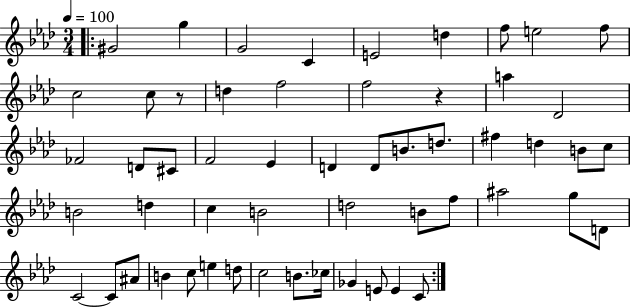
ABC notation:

X:1
T:
M:3/4
L:1/8
Q:1/4=100
K:Ab
|: ^G4 =g2 | G4 C2 | =E4 =d2 | f =e4 f |
c4 c z | =d2 f4 | f4 z2 | =a2 D4 |
_F4 =D ^C | F4 E2 | =D2 =D =B3/2 =d3/2 | ^f2 =d2 =B c |
=B4 =d2 | c2 =B4 | =d4 =B f | ^a4 g =D |
C4- C ^A | =B2 c =e2 =d | c4 =B3/2 _c/2 | _G2 =E =E2 C :|